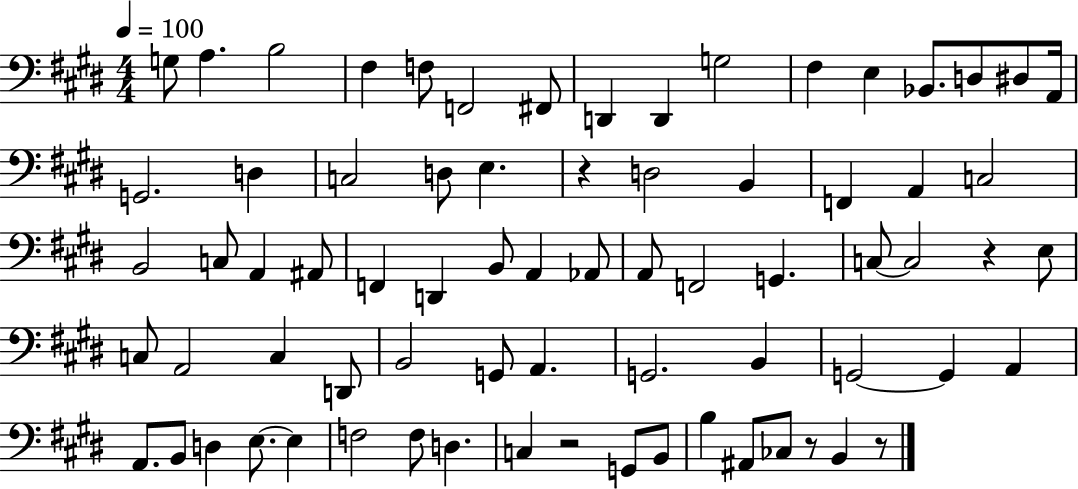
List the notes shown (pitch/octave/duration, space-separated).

G3/e A3/q. B3/h F#3/q F3/e F2/h F#2/e D2/q D2/q G3/h F#3/q E3/q Bb2/e. D3/e D#3/e A2/s G2/h. D3/q C3/h D3/e E3/q. R/q D3/h B2/q F2/q A2/q C3/h B2/h C3/e A2/q A#2/e F2/q D2/q B2/e A2/q Ab2/e A2/e F2/h G2/q. C3/e C3/h R/q E3/e C3/e A2/h C3/q D2/e B2/h G2/e A2/q. G2/h. B2/q G2/h G2/q A2/q A2/e. B2/e D3/q E3/e. E3/q F3/h F3/e D3/q. C3/q R/h G2/e B2/e B3/q A#2/e Cb3/e R/e B2/q R/e